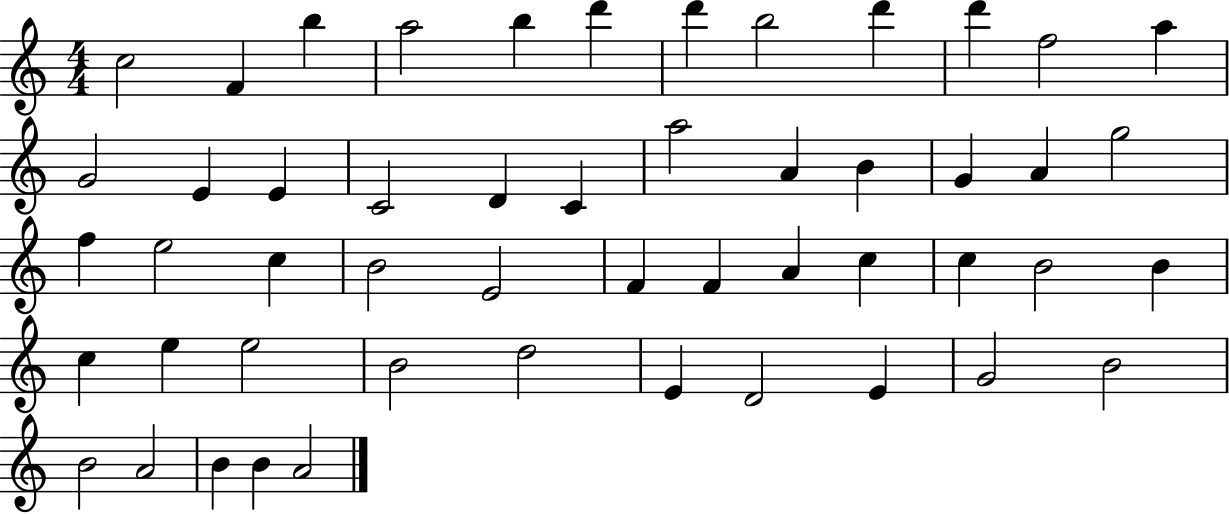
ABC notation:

X:1
T:
M:4/4
L:1/8
K:C
c4 F2 b2 | a4 b2 d'2 | d'2 b4 d'2 | d'2 f4 a2 |
G4 E2 E2 | C4 D2 C2 | a4 A2 B2 | G2 A2 g4 |
f2 e4 c2 | B4 E4 | F2 F2 A2 c2 | c2 B4 B2 |
c2 e2 e4 | B4 d4 | E2 D4 E2 | G4 B4 |
B4 A4 | B2 B2 A4 |]